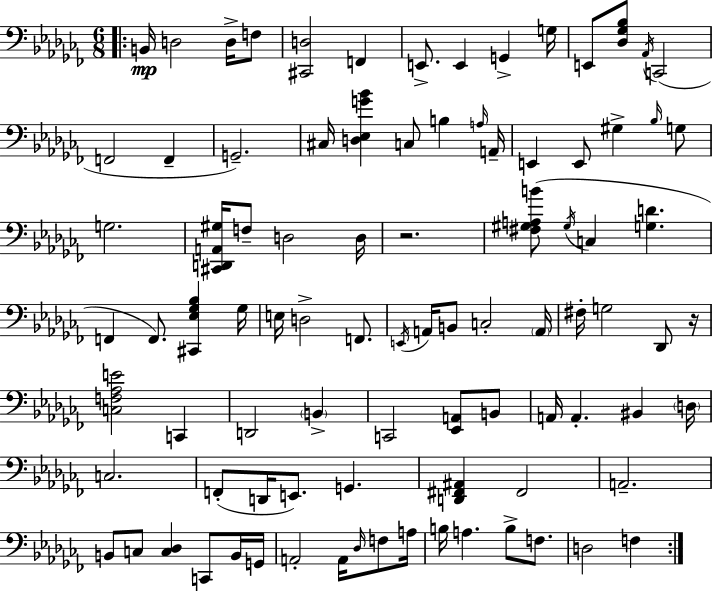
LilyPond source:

{
  \clef bass
  \numericTimeSignature
  \time 6/8
  \key aes \minor
  \repeat volta 2 { \bar ".|:" b,16\mp d2 d16-> f8 | <cis, d>2 f,4 | e,8.-> e,4 g,4-> g16 | e,8 <des ges bes>8 \acciaccatura { aes,16 } c,2( | \break f,2 f,4-- | g,2.--) | cis16 <d ees g' bes'>4 c8 b4 \grace { a16 } a,16-- | e,4 e,8 gis4-> \grace { bes16 } g8 | \break g2. | <cis, d, a, gis>16 f8-- d2 d16 | r2. | <fis gis a b'>8( \acciaccatura { gis16 } c4 <g d'>4. | \break f,4 f,8.) <cis, ees ges bes>4 ges16 | e16 d2-> f,8. | \acciaccatura { e,16 } a,16 b,8 c2-. \parenthesize a,16 | fis16-. g2 des,8 r16 | \break <c f aes e'>2 c,4 | d,2 \parenthesize b,4-> | c,2 <ees, a,>8 b,8 | a,16 a,4.-. bis,4 \parenthesize d16 | \break c2. | f,8-.( d,16 e,8.) g,4. | <d, fis, ais,>4 fis,2 | a,2.-- | \break b,8 c8 <c des>4 c,8 b,16 g,16 | a,2-. a,16 \grace { des16 } f8 a16 | b16 a4. b8-> f8. | d2 f4 | \break }
}